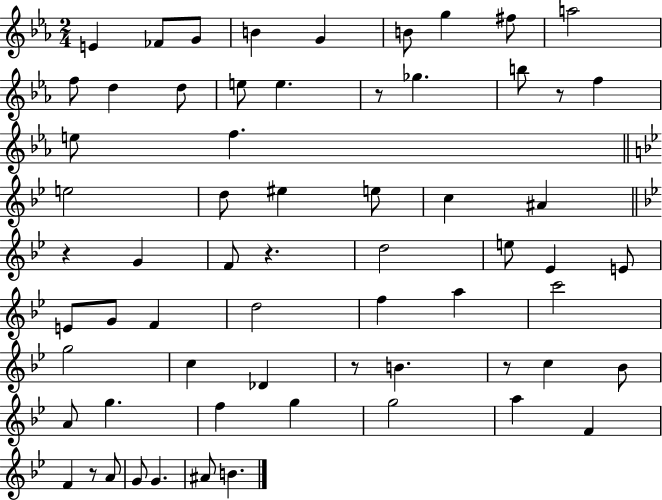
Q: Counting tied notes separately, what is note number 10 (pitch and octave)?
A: F5